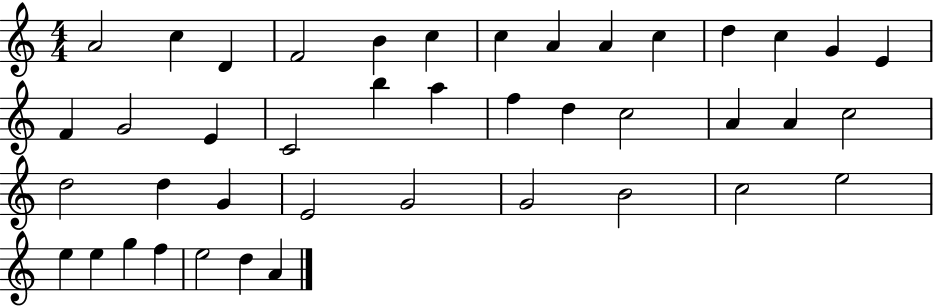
A4/h C5/q D4/q F4/h B4/q C5/q C5/q A4/q A4/q C5/q D5/q C5/q G4/q E4/q F4/q G4/h E4/q C4/h B5/q A5/q F5/q D5/q C5/h A4/q A4/q C5/h D5/h D5/q G4/q E4/h G4/h G4/h B4/h C5/h E5/h E5/q E5/q G5/q F5/q E5/h D5/q A4/q